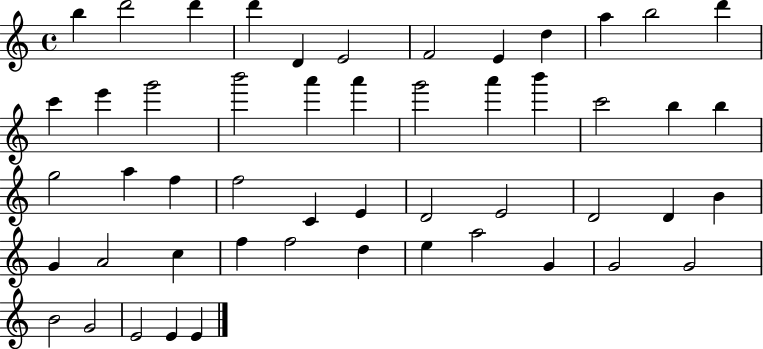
B5/q D6/h D6/q D6/q D4/q E4/h F4/h E4/q D5/q A5/q B5/h D6/q C6/q E6/q G6/h B6/h A6/q A6/q G6/h A6/q B6/q C6/h B5/q B5/q G5/h A5/q F5/q F5/h C4/q E4/q D4/h E4/h D4/h D4/q B4/q G4/q A4/h C5/q F5/q F5/h D5/q E5/q A5/h G4/q G4/h G4/h B4/h G4/h E4/h E4/q E4/q